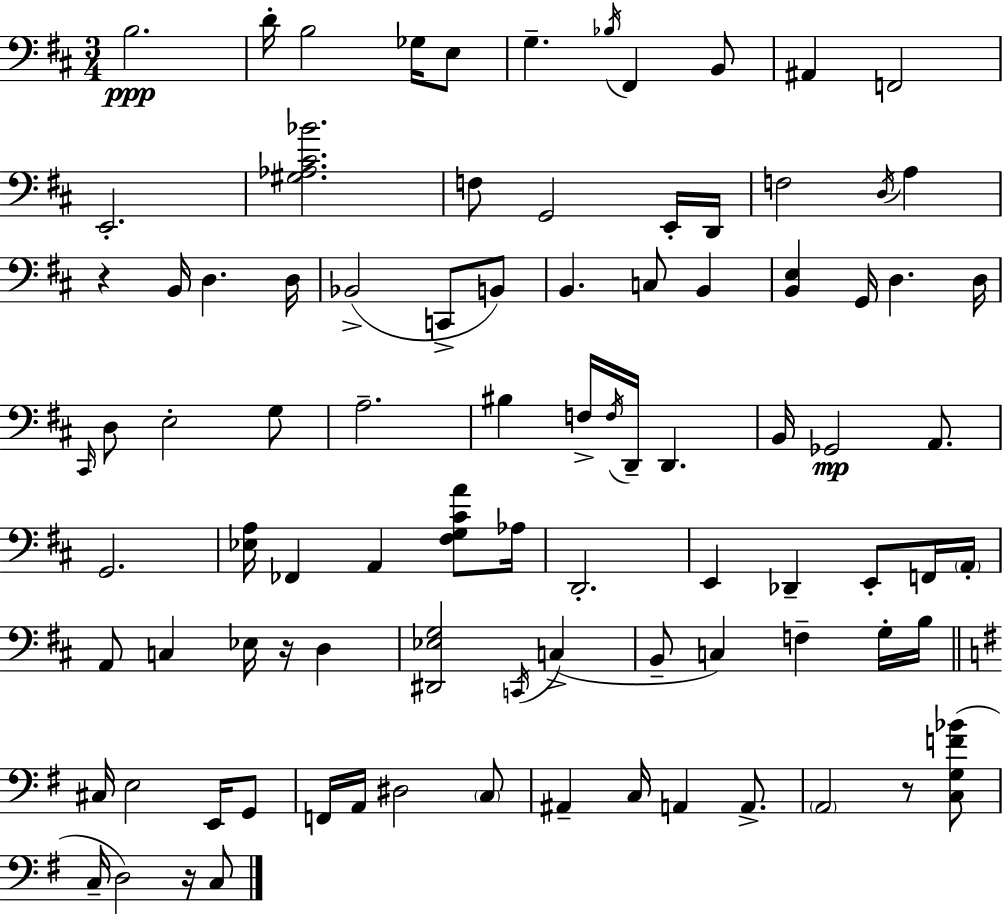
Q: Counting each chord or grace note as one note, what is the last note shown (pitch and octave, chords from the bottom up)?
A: C3